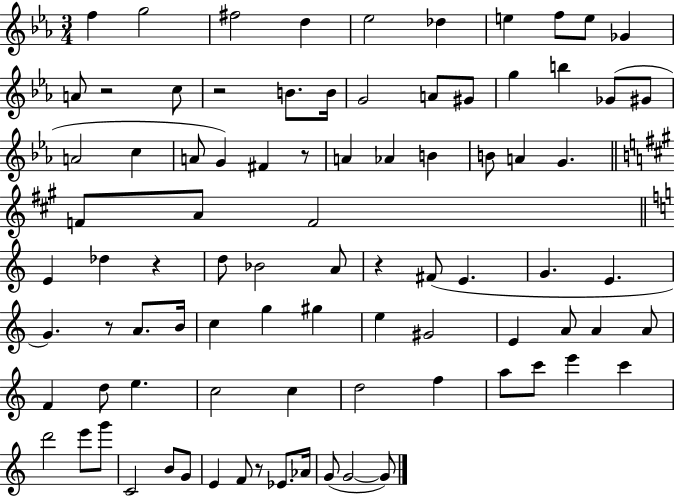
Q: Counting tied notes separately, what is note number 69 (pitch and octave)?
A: E6